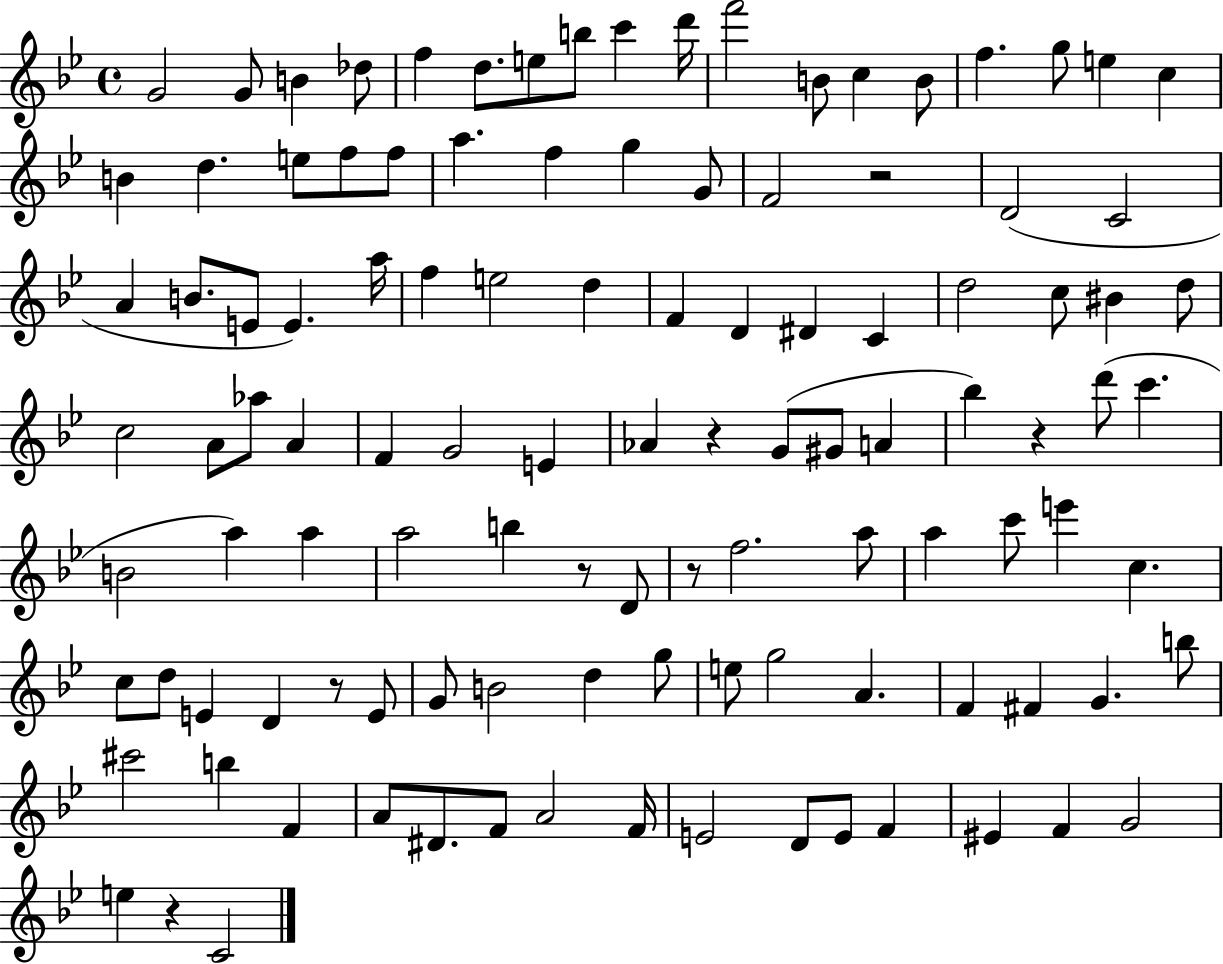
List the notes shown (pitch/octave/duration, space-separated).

G4/h G4/e B4/q Db5/e F5/q D5/e. E5/e B5/e C6/q D6/s F6/h B4/e C5/q B4/e F5/q. G5/e E5/q C5/q B4/q D5/q. E5/e F5/e F5/e A5/q. F5/q G5/q G4/e F4/h R/h D4/h C4/h A4/q B4/e. E4/e E4/q. A5/s F5/q E5/h D5/q F4/q D4/q D#4/q C4/q D5/h C5/e B#4/q D5/e C5/h A4/e Ab5/e A4/q F4/q G4/h E4/q Ab4/q R/q G4/e G#4/e A4/q Bb5/q R/q D6/e C6/q. B4/h A5/q A5/q A5/h B5/q R/e D4/e R/e F5/h. A5/e A5/q C6/e E6/q C5/q. C5/e D5/e E4/q D4/q R/e E4/e G4/e B4/h D5/q G5/e E5/e G5/h A4/q. F4/q F#4/q G4/q. B5/e C#6/h B5/q F4/q A4/e D#4/e. F4/e A4/h F4/s E4/h D4/e E4/e F4/q E#4/q F4/q G4/h E5/q R/q C4/h